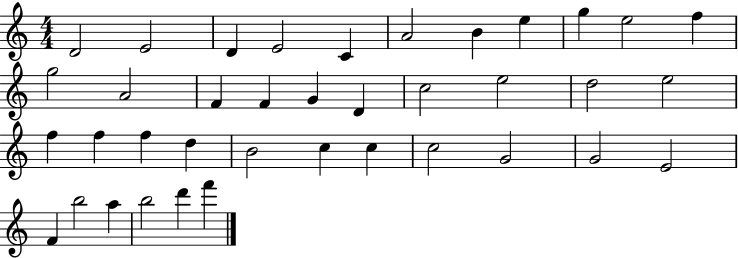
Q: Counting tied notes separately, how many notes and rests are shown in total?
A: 38